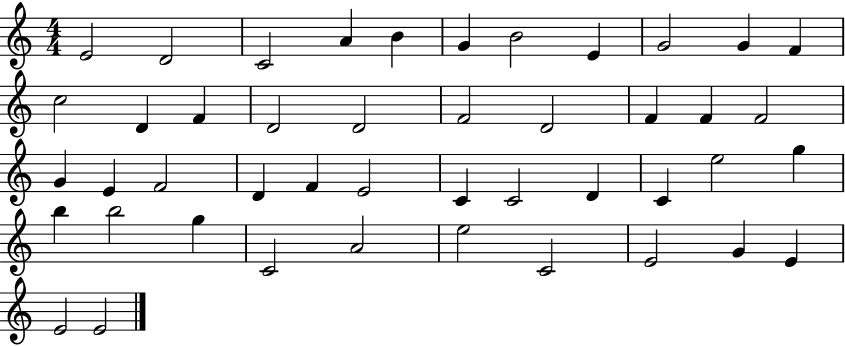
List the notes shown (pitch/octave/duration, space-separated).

E4/h D4/h C4/h A4/q B4/q G4/q B4/h E4/q G4/h G4/q F4/q C5/h D4/q F4/q D4/h D4/h F4/h D4/h F4/q F4/q F4/h G4/q E4/q F4/h D4/q F4/q E4/h C4/q C4/h D4/q C4/q E5/h G5/q B5/q B5/h G5/q C4/h A4/h E5/h C4/h E4/h G4/q E4/q E4/h E4/h